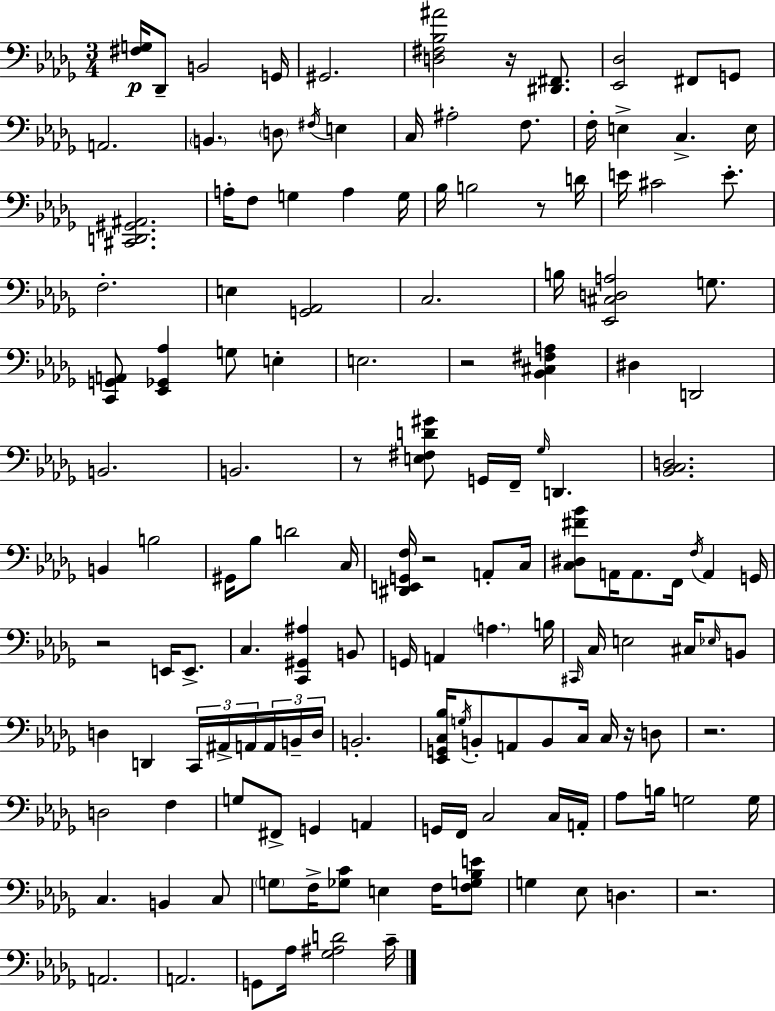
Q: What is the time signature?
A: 3/4